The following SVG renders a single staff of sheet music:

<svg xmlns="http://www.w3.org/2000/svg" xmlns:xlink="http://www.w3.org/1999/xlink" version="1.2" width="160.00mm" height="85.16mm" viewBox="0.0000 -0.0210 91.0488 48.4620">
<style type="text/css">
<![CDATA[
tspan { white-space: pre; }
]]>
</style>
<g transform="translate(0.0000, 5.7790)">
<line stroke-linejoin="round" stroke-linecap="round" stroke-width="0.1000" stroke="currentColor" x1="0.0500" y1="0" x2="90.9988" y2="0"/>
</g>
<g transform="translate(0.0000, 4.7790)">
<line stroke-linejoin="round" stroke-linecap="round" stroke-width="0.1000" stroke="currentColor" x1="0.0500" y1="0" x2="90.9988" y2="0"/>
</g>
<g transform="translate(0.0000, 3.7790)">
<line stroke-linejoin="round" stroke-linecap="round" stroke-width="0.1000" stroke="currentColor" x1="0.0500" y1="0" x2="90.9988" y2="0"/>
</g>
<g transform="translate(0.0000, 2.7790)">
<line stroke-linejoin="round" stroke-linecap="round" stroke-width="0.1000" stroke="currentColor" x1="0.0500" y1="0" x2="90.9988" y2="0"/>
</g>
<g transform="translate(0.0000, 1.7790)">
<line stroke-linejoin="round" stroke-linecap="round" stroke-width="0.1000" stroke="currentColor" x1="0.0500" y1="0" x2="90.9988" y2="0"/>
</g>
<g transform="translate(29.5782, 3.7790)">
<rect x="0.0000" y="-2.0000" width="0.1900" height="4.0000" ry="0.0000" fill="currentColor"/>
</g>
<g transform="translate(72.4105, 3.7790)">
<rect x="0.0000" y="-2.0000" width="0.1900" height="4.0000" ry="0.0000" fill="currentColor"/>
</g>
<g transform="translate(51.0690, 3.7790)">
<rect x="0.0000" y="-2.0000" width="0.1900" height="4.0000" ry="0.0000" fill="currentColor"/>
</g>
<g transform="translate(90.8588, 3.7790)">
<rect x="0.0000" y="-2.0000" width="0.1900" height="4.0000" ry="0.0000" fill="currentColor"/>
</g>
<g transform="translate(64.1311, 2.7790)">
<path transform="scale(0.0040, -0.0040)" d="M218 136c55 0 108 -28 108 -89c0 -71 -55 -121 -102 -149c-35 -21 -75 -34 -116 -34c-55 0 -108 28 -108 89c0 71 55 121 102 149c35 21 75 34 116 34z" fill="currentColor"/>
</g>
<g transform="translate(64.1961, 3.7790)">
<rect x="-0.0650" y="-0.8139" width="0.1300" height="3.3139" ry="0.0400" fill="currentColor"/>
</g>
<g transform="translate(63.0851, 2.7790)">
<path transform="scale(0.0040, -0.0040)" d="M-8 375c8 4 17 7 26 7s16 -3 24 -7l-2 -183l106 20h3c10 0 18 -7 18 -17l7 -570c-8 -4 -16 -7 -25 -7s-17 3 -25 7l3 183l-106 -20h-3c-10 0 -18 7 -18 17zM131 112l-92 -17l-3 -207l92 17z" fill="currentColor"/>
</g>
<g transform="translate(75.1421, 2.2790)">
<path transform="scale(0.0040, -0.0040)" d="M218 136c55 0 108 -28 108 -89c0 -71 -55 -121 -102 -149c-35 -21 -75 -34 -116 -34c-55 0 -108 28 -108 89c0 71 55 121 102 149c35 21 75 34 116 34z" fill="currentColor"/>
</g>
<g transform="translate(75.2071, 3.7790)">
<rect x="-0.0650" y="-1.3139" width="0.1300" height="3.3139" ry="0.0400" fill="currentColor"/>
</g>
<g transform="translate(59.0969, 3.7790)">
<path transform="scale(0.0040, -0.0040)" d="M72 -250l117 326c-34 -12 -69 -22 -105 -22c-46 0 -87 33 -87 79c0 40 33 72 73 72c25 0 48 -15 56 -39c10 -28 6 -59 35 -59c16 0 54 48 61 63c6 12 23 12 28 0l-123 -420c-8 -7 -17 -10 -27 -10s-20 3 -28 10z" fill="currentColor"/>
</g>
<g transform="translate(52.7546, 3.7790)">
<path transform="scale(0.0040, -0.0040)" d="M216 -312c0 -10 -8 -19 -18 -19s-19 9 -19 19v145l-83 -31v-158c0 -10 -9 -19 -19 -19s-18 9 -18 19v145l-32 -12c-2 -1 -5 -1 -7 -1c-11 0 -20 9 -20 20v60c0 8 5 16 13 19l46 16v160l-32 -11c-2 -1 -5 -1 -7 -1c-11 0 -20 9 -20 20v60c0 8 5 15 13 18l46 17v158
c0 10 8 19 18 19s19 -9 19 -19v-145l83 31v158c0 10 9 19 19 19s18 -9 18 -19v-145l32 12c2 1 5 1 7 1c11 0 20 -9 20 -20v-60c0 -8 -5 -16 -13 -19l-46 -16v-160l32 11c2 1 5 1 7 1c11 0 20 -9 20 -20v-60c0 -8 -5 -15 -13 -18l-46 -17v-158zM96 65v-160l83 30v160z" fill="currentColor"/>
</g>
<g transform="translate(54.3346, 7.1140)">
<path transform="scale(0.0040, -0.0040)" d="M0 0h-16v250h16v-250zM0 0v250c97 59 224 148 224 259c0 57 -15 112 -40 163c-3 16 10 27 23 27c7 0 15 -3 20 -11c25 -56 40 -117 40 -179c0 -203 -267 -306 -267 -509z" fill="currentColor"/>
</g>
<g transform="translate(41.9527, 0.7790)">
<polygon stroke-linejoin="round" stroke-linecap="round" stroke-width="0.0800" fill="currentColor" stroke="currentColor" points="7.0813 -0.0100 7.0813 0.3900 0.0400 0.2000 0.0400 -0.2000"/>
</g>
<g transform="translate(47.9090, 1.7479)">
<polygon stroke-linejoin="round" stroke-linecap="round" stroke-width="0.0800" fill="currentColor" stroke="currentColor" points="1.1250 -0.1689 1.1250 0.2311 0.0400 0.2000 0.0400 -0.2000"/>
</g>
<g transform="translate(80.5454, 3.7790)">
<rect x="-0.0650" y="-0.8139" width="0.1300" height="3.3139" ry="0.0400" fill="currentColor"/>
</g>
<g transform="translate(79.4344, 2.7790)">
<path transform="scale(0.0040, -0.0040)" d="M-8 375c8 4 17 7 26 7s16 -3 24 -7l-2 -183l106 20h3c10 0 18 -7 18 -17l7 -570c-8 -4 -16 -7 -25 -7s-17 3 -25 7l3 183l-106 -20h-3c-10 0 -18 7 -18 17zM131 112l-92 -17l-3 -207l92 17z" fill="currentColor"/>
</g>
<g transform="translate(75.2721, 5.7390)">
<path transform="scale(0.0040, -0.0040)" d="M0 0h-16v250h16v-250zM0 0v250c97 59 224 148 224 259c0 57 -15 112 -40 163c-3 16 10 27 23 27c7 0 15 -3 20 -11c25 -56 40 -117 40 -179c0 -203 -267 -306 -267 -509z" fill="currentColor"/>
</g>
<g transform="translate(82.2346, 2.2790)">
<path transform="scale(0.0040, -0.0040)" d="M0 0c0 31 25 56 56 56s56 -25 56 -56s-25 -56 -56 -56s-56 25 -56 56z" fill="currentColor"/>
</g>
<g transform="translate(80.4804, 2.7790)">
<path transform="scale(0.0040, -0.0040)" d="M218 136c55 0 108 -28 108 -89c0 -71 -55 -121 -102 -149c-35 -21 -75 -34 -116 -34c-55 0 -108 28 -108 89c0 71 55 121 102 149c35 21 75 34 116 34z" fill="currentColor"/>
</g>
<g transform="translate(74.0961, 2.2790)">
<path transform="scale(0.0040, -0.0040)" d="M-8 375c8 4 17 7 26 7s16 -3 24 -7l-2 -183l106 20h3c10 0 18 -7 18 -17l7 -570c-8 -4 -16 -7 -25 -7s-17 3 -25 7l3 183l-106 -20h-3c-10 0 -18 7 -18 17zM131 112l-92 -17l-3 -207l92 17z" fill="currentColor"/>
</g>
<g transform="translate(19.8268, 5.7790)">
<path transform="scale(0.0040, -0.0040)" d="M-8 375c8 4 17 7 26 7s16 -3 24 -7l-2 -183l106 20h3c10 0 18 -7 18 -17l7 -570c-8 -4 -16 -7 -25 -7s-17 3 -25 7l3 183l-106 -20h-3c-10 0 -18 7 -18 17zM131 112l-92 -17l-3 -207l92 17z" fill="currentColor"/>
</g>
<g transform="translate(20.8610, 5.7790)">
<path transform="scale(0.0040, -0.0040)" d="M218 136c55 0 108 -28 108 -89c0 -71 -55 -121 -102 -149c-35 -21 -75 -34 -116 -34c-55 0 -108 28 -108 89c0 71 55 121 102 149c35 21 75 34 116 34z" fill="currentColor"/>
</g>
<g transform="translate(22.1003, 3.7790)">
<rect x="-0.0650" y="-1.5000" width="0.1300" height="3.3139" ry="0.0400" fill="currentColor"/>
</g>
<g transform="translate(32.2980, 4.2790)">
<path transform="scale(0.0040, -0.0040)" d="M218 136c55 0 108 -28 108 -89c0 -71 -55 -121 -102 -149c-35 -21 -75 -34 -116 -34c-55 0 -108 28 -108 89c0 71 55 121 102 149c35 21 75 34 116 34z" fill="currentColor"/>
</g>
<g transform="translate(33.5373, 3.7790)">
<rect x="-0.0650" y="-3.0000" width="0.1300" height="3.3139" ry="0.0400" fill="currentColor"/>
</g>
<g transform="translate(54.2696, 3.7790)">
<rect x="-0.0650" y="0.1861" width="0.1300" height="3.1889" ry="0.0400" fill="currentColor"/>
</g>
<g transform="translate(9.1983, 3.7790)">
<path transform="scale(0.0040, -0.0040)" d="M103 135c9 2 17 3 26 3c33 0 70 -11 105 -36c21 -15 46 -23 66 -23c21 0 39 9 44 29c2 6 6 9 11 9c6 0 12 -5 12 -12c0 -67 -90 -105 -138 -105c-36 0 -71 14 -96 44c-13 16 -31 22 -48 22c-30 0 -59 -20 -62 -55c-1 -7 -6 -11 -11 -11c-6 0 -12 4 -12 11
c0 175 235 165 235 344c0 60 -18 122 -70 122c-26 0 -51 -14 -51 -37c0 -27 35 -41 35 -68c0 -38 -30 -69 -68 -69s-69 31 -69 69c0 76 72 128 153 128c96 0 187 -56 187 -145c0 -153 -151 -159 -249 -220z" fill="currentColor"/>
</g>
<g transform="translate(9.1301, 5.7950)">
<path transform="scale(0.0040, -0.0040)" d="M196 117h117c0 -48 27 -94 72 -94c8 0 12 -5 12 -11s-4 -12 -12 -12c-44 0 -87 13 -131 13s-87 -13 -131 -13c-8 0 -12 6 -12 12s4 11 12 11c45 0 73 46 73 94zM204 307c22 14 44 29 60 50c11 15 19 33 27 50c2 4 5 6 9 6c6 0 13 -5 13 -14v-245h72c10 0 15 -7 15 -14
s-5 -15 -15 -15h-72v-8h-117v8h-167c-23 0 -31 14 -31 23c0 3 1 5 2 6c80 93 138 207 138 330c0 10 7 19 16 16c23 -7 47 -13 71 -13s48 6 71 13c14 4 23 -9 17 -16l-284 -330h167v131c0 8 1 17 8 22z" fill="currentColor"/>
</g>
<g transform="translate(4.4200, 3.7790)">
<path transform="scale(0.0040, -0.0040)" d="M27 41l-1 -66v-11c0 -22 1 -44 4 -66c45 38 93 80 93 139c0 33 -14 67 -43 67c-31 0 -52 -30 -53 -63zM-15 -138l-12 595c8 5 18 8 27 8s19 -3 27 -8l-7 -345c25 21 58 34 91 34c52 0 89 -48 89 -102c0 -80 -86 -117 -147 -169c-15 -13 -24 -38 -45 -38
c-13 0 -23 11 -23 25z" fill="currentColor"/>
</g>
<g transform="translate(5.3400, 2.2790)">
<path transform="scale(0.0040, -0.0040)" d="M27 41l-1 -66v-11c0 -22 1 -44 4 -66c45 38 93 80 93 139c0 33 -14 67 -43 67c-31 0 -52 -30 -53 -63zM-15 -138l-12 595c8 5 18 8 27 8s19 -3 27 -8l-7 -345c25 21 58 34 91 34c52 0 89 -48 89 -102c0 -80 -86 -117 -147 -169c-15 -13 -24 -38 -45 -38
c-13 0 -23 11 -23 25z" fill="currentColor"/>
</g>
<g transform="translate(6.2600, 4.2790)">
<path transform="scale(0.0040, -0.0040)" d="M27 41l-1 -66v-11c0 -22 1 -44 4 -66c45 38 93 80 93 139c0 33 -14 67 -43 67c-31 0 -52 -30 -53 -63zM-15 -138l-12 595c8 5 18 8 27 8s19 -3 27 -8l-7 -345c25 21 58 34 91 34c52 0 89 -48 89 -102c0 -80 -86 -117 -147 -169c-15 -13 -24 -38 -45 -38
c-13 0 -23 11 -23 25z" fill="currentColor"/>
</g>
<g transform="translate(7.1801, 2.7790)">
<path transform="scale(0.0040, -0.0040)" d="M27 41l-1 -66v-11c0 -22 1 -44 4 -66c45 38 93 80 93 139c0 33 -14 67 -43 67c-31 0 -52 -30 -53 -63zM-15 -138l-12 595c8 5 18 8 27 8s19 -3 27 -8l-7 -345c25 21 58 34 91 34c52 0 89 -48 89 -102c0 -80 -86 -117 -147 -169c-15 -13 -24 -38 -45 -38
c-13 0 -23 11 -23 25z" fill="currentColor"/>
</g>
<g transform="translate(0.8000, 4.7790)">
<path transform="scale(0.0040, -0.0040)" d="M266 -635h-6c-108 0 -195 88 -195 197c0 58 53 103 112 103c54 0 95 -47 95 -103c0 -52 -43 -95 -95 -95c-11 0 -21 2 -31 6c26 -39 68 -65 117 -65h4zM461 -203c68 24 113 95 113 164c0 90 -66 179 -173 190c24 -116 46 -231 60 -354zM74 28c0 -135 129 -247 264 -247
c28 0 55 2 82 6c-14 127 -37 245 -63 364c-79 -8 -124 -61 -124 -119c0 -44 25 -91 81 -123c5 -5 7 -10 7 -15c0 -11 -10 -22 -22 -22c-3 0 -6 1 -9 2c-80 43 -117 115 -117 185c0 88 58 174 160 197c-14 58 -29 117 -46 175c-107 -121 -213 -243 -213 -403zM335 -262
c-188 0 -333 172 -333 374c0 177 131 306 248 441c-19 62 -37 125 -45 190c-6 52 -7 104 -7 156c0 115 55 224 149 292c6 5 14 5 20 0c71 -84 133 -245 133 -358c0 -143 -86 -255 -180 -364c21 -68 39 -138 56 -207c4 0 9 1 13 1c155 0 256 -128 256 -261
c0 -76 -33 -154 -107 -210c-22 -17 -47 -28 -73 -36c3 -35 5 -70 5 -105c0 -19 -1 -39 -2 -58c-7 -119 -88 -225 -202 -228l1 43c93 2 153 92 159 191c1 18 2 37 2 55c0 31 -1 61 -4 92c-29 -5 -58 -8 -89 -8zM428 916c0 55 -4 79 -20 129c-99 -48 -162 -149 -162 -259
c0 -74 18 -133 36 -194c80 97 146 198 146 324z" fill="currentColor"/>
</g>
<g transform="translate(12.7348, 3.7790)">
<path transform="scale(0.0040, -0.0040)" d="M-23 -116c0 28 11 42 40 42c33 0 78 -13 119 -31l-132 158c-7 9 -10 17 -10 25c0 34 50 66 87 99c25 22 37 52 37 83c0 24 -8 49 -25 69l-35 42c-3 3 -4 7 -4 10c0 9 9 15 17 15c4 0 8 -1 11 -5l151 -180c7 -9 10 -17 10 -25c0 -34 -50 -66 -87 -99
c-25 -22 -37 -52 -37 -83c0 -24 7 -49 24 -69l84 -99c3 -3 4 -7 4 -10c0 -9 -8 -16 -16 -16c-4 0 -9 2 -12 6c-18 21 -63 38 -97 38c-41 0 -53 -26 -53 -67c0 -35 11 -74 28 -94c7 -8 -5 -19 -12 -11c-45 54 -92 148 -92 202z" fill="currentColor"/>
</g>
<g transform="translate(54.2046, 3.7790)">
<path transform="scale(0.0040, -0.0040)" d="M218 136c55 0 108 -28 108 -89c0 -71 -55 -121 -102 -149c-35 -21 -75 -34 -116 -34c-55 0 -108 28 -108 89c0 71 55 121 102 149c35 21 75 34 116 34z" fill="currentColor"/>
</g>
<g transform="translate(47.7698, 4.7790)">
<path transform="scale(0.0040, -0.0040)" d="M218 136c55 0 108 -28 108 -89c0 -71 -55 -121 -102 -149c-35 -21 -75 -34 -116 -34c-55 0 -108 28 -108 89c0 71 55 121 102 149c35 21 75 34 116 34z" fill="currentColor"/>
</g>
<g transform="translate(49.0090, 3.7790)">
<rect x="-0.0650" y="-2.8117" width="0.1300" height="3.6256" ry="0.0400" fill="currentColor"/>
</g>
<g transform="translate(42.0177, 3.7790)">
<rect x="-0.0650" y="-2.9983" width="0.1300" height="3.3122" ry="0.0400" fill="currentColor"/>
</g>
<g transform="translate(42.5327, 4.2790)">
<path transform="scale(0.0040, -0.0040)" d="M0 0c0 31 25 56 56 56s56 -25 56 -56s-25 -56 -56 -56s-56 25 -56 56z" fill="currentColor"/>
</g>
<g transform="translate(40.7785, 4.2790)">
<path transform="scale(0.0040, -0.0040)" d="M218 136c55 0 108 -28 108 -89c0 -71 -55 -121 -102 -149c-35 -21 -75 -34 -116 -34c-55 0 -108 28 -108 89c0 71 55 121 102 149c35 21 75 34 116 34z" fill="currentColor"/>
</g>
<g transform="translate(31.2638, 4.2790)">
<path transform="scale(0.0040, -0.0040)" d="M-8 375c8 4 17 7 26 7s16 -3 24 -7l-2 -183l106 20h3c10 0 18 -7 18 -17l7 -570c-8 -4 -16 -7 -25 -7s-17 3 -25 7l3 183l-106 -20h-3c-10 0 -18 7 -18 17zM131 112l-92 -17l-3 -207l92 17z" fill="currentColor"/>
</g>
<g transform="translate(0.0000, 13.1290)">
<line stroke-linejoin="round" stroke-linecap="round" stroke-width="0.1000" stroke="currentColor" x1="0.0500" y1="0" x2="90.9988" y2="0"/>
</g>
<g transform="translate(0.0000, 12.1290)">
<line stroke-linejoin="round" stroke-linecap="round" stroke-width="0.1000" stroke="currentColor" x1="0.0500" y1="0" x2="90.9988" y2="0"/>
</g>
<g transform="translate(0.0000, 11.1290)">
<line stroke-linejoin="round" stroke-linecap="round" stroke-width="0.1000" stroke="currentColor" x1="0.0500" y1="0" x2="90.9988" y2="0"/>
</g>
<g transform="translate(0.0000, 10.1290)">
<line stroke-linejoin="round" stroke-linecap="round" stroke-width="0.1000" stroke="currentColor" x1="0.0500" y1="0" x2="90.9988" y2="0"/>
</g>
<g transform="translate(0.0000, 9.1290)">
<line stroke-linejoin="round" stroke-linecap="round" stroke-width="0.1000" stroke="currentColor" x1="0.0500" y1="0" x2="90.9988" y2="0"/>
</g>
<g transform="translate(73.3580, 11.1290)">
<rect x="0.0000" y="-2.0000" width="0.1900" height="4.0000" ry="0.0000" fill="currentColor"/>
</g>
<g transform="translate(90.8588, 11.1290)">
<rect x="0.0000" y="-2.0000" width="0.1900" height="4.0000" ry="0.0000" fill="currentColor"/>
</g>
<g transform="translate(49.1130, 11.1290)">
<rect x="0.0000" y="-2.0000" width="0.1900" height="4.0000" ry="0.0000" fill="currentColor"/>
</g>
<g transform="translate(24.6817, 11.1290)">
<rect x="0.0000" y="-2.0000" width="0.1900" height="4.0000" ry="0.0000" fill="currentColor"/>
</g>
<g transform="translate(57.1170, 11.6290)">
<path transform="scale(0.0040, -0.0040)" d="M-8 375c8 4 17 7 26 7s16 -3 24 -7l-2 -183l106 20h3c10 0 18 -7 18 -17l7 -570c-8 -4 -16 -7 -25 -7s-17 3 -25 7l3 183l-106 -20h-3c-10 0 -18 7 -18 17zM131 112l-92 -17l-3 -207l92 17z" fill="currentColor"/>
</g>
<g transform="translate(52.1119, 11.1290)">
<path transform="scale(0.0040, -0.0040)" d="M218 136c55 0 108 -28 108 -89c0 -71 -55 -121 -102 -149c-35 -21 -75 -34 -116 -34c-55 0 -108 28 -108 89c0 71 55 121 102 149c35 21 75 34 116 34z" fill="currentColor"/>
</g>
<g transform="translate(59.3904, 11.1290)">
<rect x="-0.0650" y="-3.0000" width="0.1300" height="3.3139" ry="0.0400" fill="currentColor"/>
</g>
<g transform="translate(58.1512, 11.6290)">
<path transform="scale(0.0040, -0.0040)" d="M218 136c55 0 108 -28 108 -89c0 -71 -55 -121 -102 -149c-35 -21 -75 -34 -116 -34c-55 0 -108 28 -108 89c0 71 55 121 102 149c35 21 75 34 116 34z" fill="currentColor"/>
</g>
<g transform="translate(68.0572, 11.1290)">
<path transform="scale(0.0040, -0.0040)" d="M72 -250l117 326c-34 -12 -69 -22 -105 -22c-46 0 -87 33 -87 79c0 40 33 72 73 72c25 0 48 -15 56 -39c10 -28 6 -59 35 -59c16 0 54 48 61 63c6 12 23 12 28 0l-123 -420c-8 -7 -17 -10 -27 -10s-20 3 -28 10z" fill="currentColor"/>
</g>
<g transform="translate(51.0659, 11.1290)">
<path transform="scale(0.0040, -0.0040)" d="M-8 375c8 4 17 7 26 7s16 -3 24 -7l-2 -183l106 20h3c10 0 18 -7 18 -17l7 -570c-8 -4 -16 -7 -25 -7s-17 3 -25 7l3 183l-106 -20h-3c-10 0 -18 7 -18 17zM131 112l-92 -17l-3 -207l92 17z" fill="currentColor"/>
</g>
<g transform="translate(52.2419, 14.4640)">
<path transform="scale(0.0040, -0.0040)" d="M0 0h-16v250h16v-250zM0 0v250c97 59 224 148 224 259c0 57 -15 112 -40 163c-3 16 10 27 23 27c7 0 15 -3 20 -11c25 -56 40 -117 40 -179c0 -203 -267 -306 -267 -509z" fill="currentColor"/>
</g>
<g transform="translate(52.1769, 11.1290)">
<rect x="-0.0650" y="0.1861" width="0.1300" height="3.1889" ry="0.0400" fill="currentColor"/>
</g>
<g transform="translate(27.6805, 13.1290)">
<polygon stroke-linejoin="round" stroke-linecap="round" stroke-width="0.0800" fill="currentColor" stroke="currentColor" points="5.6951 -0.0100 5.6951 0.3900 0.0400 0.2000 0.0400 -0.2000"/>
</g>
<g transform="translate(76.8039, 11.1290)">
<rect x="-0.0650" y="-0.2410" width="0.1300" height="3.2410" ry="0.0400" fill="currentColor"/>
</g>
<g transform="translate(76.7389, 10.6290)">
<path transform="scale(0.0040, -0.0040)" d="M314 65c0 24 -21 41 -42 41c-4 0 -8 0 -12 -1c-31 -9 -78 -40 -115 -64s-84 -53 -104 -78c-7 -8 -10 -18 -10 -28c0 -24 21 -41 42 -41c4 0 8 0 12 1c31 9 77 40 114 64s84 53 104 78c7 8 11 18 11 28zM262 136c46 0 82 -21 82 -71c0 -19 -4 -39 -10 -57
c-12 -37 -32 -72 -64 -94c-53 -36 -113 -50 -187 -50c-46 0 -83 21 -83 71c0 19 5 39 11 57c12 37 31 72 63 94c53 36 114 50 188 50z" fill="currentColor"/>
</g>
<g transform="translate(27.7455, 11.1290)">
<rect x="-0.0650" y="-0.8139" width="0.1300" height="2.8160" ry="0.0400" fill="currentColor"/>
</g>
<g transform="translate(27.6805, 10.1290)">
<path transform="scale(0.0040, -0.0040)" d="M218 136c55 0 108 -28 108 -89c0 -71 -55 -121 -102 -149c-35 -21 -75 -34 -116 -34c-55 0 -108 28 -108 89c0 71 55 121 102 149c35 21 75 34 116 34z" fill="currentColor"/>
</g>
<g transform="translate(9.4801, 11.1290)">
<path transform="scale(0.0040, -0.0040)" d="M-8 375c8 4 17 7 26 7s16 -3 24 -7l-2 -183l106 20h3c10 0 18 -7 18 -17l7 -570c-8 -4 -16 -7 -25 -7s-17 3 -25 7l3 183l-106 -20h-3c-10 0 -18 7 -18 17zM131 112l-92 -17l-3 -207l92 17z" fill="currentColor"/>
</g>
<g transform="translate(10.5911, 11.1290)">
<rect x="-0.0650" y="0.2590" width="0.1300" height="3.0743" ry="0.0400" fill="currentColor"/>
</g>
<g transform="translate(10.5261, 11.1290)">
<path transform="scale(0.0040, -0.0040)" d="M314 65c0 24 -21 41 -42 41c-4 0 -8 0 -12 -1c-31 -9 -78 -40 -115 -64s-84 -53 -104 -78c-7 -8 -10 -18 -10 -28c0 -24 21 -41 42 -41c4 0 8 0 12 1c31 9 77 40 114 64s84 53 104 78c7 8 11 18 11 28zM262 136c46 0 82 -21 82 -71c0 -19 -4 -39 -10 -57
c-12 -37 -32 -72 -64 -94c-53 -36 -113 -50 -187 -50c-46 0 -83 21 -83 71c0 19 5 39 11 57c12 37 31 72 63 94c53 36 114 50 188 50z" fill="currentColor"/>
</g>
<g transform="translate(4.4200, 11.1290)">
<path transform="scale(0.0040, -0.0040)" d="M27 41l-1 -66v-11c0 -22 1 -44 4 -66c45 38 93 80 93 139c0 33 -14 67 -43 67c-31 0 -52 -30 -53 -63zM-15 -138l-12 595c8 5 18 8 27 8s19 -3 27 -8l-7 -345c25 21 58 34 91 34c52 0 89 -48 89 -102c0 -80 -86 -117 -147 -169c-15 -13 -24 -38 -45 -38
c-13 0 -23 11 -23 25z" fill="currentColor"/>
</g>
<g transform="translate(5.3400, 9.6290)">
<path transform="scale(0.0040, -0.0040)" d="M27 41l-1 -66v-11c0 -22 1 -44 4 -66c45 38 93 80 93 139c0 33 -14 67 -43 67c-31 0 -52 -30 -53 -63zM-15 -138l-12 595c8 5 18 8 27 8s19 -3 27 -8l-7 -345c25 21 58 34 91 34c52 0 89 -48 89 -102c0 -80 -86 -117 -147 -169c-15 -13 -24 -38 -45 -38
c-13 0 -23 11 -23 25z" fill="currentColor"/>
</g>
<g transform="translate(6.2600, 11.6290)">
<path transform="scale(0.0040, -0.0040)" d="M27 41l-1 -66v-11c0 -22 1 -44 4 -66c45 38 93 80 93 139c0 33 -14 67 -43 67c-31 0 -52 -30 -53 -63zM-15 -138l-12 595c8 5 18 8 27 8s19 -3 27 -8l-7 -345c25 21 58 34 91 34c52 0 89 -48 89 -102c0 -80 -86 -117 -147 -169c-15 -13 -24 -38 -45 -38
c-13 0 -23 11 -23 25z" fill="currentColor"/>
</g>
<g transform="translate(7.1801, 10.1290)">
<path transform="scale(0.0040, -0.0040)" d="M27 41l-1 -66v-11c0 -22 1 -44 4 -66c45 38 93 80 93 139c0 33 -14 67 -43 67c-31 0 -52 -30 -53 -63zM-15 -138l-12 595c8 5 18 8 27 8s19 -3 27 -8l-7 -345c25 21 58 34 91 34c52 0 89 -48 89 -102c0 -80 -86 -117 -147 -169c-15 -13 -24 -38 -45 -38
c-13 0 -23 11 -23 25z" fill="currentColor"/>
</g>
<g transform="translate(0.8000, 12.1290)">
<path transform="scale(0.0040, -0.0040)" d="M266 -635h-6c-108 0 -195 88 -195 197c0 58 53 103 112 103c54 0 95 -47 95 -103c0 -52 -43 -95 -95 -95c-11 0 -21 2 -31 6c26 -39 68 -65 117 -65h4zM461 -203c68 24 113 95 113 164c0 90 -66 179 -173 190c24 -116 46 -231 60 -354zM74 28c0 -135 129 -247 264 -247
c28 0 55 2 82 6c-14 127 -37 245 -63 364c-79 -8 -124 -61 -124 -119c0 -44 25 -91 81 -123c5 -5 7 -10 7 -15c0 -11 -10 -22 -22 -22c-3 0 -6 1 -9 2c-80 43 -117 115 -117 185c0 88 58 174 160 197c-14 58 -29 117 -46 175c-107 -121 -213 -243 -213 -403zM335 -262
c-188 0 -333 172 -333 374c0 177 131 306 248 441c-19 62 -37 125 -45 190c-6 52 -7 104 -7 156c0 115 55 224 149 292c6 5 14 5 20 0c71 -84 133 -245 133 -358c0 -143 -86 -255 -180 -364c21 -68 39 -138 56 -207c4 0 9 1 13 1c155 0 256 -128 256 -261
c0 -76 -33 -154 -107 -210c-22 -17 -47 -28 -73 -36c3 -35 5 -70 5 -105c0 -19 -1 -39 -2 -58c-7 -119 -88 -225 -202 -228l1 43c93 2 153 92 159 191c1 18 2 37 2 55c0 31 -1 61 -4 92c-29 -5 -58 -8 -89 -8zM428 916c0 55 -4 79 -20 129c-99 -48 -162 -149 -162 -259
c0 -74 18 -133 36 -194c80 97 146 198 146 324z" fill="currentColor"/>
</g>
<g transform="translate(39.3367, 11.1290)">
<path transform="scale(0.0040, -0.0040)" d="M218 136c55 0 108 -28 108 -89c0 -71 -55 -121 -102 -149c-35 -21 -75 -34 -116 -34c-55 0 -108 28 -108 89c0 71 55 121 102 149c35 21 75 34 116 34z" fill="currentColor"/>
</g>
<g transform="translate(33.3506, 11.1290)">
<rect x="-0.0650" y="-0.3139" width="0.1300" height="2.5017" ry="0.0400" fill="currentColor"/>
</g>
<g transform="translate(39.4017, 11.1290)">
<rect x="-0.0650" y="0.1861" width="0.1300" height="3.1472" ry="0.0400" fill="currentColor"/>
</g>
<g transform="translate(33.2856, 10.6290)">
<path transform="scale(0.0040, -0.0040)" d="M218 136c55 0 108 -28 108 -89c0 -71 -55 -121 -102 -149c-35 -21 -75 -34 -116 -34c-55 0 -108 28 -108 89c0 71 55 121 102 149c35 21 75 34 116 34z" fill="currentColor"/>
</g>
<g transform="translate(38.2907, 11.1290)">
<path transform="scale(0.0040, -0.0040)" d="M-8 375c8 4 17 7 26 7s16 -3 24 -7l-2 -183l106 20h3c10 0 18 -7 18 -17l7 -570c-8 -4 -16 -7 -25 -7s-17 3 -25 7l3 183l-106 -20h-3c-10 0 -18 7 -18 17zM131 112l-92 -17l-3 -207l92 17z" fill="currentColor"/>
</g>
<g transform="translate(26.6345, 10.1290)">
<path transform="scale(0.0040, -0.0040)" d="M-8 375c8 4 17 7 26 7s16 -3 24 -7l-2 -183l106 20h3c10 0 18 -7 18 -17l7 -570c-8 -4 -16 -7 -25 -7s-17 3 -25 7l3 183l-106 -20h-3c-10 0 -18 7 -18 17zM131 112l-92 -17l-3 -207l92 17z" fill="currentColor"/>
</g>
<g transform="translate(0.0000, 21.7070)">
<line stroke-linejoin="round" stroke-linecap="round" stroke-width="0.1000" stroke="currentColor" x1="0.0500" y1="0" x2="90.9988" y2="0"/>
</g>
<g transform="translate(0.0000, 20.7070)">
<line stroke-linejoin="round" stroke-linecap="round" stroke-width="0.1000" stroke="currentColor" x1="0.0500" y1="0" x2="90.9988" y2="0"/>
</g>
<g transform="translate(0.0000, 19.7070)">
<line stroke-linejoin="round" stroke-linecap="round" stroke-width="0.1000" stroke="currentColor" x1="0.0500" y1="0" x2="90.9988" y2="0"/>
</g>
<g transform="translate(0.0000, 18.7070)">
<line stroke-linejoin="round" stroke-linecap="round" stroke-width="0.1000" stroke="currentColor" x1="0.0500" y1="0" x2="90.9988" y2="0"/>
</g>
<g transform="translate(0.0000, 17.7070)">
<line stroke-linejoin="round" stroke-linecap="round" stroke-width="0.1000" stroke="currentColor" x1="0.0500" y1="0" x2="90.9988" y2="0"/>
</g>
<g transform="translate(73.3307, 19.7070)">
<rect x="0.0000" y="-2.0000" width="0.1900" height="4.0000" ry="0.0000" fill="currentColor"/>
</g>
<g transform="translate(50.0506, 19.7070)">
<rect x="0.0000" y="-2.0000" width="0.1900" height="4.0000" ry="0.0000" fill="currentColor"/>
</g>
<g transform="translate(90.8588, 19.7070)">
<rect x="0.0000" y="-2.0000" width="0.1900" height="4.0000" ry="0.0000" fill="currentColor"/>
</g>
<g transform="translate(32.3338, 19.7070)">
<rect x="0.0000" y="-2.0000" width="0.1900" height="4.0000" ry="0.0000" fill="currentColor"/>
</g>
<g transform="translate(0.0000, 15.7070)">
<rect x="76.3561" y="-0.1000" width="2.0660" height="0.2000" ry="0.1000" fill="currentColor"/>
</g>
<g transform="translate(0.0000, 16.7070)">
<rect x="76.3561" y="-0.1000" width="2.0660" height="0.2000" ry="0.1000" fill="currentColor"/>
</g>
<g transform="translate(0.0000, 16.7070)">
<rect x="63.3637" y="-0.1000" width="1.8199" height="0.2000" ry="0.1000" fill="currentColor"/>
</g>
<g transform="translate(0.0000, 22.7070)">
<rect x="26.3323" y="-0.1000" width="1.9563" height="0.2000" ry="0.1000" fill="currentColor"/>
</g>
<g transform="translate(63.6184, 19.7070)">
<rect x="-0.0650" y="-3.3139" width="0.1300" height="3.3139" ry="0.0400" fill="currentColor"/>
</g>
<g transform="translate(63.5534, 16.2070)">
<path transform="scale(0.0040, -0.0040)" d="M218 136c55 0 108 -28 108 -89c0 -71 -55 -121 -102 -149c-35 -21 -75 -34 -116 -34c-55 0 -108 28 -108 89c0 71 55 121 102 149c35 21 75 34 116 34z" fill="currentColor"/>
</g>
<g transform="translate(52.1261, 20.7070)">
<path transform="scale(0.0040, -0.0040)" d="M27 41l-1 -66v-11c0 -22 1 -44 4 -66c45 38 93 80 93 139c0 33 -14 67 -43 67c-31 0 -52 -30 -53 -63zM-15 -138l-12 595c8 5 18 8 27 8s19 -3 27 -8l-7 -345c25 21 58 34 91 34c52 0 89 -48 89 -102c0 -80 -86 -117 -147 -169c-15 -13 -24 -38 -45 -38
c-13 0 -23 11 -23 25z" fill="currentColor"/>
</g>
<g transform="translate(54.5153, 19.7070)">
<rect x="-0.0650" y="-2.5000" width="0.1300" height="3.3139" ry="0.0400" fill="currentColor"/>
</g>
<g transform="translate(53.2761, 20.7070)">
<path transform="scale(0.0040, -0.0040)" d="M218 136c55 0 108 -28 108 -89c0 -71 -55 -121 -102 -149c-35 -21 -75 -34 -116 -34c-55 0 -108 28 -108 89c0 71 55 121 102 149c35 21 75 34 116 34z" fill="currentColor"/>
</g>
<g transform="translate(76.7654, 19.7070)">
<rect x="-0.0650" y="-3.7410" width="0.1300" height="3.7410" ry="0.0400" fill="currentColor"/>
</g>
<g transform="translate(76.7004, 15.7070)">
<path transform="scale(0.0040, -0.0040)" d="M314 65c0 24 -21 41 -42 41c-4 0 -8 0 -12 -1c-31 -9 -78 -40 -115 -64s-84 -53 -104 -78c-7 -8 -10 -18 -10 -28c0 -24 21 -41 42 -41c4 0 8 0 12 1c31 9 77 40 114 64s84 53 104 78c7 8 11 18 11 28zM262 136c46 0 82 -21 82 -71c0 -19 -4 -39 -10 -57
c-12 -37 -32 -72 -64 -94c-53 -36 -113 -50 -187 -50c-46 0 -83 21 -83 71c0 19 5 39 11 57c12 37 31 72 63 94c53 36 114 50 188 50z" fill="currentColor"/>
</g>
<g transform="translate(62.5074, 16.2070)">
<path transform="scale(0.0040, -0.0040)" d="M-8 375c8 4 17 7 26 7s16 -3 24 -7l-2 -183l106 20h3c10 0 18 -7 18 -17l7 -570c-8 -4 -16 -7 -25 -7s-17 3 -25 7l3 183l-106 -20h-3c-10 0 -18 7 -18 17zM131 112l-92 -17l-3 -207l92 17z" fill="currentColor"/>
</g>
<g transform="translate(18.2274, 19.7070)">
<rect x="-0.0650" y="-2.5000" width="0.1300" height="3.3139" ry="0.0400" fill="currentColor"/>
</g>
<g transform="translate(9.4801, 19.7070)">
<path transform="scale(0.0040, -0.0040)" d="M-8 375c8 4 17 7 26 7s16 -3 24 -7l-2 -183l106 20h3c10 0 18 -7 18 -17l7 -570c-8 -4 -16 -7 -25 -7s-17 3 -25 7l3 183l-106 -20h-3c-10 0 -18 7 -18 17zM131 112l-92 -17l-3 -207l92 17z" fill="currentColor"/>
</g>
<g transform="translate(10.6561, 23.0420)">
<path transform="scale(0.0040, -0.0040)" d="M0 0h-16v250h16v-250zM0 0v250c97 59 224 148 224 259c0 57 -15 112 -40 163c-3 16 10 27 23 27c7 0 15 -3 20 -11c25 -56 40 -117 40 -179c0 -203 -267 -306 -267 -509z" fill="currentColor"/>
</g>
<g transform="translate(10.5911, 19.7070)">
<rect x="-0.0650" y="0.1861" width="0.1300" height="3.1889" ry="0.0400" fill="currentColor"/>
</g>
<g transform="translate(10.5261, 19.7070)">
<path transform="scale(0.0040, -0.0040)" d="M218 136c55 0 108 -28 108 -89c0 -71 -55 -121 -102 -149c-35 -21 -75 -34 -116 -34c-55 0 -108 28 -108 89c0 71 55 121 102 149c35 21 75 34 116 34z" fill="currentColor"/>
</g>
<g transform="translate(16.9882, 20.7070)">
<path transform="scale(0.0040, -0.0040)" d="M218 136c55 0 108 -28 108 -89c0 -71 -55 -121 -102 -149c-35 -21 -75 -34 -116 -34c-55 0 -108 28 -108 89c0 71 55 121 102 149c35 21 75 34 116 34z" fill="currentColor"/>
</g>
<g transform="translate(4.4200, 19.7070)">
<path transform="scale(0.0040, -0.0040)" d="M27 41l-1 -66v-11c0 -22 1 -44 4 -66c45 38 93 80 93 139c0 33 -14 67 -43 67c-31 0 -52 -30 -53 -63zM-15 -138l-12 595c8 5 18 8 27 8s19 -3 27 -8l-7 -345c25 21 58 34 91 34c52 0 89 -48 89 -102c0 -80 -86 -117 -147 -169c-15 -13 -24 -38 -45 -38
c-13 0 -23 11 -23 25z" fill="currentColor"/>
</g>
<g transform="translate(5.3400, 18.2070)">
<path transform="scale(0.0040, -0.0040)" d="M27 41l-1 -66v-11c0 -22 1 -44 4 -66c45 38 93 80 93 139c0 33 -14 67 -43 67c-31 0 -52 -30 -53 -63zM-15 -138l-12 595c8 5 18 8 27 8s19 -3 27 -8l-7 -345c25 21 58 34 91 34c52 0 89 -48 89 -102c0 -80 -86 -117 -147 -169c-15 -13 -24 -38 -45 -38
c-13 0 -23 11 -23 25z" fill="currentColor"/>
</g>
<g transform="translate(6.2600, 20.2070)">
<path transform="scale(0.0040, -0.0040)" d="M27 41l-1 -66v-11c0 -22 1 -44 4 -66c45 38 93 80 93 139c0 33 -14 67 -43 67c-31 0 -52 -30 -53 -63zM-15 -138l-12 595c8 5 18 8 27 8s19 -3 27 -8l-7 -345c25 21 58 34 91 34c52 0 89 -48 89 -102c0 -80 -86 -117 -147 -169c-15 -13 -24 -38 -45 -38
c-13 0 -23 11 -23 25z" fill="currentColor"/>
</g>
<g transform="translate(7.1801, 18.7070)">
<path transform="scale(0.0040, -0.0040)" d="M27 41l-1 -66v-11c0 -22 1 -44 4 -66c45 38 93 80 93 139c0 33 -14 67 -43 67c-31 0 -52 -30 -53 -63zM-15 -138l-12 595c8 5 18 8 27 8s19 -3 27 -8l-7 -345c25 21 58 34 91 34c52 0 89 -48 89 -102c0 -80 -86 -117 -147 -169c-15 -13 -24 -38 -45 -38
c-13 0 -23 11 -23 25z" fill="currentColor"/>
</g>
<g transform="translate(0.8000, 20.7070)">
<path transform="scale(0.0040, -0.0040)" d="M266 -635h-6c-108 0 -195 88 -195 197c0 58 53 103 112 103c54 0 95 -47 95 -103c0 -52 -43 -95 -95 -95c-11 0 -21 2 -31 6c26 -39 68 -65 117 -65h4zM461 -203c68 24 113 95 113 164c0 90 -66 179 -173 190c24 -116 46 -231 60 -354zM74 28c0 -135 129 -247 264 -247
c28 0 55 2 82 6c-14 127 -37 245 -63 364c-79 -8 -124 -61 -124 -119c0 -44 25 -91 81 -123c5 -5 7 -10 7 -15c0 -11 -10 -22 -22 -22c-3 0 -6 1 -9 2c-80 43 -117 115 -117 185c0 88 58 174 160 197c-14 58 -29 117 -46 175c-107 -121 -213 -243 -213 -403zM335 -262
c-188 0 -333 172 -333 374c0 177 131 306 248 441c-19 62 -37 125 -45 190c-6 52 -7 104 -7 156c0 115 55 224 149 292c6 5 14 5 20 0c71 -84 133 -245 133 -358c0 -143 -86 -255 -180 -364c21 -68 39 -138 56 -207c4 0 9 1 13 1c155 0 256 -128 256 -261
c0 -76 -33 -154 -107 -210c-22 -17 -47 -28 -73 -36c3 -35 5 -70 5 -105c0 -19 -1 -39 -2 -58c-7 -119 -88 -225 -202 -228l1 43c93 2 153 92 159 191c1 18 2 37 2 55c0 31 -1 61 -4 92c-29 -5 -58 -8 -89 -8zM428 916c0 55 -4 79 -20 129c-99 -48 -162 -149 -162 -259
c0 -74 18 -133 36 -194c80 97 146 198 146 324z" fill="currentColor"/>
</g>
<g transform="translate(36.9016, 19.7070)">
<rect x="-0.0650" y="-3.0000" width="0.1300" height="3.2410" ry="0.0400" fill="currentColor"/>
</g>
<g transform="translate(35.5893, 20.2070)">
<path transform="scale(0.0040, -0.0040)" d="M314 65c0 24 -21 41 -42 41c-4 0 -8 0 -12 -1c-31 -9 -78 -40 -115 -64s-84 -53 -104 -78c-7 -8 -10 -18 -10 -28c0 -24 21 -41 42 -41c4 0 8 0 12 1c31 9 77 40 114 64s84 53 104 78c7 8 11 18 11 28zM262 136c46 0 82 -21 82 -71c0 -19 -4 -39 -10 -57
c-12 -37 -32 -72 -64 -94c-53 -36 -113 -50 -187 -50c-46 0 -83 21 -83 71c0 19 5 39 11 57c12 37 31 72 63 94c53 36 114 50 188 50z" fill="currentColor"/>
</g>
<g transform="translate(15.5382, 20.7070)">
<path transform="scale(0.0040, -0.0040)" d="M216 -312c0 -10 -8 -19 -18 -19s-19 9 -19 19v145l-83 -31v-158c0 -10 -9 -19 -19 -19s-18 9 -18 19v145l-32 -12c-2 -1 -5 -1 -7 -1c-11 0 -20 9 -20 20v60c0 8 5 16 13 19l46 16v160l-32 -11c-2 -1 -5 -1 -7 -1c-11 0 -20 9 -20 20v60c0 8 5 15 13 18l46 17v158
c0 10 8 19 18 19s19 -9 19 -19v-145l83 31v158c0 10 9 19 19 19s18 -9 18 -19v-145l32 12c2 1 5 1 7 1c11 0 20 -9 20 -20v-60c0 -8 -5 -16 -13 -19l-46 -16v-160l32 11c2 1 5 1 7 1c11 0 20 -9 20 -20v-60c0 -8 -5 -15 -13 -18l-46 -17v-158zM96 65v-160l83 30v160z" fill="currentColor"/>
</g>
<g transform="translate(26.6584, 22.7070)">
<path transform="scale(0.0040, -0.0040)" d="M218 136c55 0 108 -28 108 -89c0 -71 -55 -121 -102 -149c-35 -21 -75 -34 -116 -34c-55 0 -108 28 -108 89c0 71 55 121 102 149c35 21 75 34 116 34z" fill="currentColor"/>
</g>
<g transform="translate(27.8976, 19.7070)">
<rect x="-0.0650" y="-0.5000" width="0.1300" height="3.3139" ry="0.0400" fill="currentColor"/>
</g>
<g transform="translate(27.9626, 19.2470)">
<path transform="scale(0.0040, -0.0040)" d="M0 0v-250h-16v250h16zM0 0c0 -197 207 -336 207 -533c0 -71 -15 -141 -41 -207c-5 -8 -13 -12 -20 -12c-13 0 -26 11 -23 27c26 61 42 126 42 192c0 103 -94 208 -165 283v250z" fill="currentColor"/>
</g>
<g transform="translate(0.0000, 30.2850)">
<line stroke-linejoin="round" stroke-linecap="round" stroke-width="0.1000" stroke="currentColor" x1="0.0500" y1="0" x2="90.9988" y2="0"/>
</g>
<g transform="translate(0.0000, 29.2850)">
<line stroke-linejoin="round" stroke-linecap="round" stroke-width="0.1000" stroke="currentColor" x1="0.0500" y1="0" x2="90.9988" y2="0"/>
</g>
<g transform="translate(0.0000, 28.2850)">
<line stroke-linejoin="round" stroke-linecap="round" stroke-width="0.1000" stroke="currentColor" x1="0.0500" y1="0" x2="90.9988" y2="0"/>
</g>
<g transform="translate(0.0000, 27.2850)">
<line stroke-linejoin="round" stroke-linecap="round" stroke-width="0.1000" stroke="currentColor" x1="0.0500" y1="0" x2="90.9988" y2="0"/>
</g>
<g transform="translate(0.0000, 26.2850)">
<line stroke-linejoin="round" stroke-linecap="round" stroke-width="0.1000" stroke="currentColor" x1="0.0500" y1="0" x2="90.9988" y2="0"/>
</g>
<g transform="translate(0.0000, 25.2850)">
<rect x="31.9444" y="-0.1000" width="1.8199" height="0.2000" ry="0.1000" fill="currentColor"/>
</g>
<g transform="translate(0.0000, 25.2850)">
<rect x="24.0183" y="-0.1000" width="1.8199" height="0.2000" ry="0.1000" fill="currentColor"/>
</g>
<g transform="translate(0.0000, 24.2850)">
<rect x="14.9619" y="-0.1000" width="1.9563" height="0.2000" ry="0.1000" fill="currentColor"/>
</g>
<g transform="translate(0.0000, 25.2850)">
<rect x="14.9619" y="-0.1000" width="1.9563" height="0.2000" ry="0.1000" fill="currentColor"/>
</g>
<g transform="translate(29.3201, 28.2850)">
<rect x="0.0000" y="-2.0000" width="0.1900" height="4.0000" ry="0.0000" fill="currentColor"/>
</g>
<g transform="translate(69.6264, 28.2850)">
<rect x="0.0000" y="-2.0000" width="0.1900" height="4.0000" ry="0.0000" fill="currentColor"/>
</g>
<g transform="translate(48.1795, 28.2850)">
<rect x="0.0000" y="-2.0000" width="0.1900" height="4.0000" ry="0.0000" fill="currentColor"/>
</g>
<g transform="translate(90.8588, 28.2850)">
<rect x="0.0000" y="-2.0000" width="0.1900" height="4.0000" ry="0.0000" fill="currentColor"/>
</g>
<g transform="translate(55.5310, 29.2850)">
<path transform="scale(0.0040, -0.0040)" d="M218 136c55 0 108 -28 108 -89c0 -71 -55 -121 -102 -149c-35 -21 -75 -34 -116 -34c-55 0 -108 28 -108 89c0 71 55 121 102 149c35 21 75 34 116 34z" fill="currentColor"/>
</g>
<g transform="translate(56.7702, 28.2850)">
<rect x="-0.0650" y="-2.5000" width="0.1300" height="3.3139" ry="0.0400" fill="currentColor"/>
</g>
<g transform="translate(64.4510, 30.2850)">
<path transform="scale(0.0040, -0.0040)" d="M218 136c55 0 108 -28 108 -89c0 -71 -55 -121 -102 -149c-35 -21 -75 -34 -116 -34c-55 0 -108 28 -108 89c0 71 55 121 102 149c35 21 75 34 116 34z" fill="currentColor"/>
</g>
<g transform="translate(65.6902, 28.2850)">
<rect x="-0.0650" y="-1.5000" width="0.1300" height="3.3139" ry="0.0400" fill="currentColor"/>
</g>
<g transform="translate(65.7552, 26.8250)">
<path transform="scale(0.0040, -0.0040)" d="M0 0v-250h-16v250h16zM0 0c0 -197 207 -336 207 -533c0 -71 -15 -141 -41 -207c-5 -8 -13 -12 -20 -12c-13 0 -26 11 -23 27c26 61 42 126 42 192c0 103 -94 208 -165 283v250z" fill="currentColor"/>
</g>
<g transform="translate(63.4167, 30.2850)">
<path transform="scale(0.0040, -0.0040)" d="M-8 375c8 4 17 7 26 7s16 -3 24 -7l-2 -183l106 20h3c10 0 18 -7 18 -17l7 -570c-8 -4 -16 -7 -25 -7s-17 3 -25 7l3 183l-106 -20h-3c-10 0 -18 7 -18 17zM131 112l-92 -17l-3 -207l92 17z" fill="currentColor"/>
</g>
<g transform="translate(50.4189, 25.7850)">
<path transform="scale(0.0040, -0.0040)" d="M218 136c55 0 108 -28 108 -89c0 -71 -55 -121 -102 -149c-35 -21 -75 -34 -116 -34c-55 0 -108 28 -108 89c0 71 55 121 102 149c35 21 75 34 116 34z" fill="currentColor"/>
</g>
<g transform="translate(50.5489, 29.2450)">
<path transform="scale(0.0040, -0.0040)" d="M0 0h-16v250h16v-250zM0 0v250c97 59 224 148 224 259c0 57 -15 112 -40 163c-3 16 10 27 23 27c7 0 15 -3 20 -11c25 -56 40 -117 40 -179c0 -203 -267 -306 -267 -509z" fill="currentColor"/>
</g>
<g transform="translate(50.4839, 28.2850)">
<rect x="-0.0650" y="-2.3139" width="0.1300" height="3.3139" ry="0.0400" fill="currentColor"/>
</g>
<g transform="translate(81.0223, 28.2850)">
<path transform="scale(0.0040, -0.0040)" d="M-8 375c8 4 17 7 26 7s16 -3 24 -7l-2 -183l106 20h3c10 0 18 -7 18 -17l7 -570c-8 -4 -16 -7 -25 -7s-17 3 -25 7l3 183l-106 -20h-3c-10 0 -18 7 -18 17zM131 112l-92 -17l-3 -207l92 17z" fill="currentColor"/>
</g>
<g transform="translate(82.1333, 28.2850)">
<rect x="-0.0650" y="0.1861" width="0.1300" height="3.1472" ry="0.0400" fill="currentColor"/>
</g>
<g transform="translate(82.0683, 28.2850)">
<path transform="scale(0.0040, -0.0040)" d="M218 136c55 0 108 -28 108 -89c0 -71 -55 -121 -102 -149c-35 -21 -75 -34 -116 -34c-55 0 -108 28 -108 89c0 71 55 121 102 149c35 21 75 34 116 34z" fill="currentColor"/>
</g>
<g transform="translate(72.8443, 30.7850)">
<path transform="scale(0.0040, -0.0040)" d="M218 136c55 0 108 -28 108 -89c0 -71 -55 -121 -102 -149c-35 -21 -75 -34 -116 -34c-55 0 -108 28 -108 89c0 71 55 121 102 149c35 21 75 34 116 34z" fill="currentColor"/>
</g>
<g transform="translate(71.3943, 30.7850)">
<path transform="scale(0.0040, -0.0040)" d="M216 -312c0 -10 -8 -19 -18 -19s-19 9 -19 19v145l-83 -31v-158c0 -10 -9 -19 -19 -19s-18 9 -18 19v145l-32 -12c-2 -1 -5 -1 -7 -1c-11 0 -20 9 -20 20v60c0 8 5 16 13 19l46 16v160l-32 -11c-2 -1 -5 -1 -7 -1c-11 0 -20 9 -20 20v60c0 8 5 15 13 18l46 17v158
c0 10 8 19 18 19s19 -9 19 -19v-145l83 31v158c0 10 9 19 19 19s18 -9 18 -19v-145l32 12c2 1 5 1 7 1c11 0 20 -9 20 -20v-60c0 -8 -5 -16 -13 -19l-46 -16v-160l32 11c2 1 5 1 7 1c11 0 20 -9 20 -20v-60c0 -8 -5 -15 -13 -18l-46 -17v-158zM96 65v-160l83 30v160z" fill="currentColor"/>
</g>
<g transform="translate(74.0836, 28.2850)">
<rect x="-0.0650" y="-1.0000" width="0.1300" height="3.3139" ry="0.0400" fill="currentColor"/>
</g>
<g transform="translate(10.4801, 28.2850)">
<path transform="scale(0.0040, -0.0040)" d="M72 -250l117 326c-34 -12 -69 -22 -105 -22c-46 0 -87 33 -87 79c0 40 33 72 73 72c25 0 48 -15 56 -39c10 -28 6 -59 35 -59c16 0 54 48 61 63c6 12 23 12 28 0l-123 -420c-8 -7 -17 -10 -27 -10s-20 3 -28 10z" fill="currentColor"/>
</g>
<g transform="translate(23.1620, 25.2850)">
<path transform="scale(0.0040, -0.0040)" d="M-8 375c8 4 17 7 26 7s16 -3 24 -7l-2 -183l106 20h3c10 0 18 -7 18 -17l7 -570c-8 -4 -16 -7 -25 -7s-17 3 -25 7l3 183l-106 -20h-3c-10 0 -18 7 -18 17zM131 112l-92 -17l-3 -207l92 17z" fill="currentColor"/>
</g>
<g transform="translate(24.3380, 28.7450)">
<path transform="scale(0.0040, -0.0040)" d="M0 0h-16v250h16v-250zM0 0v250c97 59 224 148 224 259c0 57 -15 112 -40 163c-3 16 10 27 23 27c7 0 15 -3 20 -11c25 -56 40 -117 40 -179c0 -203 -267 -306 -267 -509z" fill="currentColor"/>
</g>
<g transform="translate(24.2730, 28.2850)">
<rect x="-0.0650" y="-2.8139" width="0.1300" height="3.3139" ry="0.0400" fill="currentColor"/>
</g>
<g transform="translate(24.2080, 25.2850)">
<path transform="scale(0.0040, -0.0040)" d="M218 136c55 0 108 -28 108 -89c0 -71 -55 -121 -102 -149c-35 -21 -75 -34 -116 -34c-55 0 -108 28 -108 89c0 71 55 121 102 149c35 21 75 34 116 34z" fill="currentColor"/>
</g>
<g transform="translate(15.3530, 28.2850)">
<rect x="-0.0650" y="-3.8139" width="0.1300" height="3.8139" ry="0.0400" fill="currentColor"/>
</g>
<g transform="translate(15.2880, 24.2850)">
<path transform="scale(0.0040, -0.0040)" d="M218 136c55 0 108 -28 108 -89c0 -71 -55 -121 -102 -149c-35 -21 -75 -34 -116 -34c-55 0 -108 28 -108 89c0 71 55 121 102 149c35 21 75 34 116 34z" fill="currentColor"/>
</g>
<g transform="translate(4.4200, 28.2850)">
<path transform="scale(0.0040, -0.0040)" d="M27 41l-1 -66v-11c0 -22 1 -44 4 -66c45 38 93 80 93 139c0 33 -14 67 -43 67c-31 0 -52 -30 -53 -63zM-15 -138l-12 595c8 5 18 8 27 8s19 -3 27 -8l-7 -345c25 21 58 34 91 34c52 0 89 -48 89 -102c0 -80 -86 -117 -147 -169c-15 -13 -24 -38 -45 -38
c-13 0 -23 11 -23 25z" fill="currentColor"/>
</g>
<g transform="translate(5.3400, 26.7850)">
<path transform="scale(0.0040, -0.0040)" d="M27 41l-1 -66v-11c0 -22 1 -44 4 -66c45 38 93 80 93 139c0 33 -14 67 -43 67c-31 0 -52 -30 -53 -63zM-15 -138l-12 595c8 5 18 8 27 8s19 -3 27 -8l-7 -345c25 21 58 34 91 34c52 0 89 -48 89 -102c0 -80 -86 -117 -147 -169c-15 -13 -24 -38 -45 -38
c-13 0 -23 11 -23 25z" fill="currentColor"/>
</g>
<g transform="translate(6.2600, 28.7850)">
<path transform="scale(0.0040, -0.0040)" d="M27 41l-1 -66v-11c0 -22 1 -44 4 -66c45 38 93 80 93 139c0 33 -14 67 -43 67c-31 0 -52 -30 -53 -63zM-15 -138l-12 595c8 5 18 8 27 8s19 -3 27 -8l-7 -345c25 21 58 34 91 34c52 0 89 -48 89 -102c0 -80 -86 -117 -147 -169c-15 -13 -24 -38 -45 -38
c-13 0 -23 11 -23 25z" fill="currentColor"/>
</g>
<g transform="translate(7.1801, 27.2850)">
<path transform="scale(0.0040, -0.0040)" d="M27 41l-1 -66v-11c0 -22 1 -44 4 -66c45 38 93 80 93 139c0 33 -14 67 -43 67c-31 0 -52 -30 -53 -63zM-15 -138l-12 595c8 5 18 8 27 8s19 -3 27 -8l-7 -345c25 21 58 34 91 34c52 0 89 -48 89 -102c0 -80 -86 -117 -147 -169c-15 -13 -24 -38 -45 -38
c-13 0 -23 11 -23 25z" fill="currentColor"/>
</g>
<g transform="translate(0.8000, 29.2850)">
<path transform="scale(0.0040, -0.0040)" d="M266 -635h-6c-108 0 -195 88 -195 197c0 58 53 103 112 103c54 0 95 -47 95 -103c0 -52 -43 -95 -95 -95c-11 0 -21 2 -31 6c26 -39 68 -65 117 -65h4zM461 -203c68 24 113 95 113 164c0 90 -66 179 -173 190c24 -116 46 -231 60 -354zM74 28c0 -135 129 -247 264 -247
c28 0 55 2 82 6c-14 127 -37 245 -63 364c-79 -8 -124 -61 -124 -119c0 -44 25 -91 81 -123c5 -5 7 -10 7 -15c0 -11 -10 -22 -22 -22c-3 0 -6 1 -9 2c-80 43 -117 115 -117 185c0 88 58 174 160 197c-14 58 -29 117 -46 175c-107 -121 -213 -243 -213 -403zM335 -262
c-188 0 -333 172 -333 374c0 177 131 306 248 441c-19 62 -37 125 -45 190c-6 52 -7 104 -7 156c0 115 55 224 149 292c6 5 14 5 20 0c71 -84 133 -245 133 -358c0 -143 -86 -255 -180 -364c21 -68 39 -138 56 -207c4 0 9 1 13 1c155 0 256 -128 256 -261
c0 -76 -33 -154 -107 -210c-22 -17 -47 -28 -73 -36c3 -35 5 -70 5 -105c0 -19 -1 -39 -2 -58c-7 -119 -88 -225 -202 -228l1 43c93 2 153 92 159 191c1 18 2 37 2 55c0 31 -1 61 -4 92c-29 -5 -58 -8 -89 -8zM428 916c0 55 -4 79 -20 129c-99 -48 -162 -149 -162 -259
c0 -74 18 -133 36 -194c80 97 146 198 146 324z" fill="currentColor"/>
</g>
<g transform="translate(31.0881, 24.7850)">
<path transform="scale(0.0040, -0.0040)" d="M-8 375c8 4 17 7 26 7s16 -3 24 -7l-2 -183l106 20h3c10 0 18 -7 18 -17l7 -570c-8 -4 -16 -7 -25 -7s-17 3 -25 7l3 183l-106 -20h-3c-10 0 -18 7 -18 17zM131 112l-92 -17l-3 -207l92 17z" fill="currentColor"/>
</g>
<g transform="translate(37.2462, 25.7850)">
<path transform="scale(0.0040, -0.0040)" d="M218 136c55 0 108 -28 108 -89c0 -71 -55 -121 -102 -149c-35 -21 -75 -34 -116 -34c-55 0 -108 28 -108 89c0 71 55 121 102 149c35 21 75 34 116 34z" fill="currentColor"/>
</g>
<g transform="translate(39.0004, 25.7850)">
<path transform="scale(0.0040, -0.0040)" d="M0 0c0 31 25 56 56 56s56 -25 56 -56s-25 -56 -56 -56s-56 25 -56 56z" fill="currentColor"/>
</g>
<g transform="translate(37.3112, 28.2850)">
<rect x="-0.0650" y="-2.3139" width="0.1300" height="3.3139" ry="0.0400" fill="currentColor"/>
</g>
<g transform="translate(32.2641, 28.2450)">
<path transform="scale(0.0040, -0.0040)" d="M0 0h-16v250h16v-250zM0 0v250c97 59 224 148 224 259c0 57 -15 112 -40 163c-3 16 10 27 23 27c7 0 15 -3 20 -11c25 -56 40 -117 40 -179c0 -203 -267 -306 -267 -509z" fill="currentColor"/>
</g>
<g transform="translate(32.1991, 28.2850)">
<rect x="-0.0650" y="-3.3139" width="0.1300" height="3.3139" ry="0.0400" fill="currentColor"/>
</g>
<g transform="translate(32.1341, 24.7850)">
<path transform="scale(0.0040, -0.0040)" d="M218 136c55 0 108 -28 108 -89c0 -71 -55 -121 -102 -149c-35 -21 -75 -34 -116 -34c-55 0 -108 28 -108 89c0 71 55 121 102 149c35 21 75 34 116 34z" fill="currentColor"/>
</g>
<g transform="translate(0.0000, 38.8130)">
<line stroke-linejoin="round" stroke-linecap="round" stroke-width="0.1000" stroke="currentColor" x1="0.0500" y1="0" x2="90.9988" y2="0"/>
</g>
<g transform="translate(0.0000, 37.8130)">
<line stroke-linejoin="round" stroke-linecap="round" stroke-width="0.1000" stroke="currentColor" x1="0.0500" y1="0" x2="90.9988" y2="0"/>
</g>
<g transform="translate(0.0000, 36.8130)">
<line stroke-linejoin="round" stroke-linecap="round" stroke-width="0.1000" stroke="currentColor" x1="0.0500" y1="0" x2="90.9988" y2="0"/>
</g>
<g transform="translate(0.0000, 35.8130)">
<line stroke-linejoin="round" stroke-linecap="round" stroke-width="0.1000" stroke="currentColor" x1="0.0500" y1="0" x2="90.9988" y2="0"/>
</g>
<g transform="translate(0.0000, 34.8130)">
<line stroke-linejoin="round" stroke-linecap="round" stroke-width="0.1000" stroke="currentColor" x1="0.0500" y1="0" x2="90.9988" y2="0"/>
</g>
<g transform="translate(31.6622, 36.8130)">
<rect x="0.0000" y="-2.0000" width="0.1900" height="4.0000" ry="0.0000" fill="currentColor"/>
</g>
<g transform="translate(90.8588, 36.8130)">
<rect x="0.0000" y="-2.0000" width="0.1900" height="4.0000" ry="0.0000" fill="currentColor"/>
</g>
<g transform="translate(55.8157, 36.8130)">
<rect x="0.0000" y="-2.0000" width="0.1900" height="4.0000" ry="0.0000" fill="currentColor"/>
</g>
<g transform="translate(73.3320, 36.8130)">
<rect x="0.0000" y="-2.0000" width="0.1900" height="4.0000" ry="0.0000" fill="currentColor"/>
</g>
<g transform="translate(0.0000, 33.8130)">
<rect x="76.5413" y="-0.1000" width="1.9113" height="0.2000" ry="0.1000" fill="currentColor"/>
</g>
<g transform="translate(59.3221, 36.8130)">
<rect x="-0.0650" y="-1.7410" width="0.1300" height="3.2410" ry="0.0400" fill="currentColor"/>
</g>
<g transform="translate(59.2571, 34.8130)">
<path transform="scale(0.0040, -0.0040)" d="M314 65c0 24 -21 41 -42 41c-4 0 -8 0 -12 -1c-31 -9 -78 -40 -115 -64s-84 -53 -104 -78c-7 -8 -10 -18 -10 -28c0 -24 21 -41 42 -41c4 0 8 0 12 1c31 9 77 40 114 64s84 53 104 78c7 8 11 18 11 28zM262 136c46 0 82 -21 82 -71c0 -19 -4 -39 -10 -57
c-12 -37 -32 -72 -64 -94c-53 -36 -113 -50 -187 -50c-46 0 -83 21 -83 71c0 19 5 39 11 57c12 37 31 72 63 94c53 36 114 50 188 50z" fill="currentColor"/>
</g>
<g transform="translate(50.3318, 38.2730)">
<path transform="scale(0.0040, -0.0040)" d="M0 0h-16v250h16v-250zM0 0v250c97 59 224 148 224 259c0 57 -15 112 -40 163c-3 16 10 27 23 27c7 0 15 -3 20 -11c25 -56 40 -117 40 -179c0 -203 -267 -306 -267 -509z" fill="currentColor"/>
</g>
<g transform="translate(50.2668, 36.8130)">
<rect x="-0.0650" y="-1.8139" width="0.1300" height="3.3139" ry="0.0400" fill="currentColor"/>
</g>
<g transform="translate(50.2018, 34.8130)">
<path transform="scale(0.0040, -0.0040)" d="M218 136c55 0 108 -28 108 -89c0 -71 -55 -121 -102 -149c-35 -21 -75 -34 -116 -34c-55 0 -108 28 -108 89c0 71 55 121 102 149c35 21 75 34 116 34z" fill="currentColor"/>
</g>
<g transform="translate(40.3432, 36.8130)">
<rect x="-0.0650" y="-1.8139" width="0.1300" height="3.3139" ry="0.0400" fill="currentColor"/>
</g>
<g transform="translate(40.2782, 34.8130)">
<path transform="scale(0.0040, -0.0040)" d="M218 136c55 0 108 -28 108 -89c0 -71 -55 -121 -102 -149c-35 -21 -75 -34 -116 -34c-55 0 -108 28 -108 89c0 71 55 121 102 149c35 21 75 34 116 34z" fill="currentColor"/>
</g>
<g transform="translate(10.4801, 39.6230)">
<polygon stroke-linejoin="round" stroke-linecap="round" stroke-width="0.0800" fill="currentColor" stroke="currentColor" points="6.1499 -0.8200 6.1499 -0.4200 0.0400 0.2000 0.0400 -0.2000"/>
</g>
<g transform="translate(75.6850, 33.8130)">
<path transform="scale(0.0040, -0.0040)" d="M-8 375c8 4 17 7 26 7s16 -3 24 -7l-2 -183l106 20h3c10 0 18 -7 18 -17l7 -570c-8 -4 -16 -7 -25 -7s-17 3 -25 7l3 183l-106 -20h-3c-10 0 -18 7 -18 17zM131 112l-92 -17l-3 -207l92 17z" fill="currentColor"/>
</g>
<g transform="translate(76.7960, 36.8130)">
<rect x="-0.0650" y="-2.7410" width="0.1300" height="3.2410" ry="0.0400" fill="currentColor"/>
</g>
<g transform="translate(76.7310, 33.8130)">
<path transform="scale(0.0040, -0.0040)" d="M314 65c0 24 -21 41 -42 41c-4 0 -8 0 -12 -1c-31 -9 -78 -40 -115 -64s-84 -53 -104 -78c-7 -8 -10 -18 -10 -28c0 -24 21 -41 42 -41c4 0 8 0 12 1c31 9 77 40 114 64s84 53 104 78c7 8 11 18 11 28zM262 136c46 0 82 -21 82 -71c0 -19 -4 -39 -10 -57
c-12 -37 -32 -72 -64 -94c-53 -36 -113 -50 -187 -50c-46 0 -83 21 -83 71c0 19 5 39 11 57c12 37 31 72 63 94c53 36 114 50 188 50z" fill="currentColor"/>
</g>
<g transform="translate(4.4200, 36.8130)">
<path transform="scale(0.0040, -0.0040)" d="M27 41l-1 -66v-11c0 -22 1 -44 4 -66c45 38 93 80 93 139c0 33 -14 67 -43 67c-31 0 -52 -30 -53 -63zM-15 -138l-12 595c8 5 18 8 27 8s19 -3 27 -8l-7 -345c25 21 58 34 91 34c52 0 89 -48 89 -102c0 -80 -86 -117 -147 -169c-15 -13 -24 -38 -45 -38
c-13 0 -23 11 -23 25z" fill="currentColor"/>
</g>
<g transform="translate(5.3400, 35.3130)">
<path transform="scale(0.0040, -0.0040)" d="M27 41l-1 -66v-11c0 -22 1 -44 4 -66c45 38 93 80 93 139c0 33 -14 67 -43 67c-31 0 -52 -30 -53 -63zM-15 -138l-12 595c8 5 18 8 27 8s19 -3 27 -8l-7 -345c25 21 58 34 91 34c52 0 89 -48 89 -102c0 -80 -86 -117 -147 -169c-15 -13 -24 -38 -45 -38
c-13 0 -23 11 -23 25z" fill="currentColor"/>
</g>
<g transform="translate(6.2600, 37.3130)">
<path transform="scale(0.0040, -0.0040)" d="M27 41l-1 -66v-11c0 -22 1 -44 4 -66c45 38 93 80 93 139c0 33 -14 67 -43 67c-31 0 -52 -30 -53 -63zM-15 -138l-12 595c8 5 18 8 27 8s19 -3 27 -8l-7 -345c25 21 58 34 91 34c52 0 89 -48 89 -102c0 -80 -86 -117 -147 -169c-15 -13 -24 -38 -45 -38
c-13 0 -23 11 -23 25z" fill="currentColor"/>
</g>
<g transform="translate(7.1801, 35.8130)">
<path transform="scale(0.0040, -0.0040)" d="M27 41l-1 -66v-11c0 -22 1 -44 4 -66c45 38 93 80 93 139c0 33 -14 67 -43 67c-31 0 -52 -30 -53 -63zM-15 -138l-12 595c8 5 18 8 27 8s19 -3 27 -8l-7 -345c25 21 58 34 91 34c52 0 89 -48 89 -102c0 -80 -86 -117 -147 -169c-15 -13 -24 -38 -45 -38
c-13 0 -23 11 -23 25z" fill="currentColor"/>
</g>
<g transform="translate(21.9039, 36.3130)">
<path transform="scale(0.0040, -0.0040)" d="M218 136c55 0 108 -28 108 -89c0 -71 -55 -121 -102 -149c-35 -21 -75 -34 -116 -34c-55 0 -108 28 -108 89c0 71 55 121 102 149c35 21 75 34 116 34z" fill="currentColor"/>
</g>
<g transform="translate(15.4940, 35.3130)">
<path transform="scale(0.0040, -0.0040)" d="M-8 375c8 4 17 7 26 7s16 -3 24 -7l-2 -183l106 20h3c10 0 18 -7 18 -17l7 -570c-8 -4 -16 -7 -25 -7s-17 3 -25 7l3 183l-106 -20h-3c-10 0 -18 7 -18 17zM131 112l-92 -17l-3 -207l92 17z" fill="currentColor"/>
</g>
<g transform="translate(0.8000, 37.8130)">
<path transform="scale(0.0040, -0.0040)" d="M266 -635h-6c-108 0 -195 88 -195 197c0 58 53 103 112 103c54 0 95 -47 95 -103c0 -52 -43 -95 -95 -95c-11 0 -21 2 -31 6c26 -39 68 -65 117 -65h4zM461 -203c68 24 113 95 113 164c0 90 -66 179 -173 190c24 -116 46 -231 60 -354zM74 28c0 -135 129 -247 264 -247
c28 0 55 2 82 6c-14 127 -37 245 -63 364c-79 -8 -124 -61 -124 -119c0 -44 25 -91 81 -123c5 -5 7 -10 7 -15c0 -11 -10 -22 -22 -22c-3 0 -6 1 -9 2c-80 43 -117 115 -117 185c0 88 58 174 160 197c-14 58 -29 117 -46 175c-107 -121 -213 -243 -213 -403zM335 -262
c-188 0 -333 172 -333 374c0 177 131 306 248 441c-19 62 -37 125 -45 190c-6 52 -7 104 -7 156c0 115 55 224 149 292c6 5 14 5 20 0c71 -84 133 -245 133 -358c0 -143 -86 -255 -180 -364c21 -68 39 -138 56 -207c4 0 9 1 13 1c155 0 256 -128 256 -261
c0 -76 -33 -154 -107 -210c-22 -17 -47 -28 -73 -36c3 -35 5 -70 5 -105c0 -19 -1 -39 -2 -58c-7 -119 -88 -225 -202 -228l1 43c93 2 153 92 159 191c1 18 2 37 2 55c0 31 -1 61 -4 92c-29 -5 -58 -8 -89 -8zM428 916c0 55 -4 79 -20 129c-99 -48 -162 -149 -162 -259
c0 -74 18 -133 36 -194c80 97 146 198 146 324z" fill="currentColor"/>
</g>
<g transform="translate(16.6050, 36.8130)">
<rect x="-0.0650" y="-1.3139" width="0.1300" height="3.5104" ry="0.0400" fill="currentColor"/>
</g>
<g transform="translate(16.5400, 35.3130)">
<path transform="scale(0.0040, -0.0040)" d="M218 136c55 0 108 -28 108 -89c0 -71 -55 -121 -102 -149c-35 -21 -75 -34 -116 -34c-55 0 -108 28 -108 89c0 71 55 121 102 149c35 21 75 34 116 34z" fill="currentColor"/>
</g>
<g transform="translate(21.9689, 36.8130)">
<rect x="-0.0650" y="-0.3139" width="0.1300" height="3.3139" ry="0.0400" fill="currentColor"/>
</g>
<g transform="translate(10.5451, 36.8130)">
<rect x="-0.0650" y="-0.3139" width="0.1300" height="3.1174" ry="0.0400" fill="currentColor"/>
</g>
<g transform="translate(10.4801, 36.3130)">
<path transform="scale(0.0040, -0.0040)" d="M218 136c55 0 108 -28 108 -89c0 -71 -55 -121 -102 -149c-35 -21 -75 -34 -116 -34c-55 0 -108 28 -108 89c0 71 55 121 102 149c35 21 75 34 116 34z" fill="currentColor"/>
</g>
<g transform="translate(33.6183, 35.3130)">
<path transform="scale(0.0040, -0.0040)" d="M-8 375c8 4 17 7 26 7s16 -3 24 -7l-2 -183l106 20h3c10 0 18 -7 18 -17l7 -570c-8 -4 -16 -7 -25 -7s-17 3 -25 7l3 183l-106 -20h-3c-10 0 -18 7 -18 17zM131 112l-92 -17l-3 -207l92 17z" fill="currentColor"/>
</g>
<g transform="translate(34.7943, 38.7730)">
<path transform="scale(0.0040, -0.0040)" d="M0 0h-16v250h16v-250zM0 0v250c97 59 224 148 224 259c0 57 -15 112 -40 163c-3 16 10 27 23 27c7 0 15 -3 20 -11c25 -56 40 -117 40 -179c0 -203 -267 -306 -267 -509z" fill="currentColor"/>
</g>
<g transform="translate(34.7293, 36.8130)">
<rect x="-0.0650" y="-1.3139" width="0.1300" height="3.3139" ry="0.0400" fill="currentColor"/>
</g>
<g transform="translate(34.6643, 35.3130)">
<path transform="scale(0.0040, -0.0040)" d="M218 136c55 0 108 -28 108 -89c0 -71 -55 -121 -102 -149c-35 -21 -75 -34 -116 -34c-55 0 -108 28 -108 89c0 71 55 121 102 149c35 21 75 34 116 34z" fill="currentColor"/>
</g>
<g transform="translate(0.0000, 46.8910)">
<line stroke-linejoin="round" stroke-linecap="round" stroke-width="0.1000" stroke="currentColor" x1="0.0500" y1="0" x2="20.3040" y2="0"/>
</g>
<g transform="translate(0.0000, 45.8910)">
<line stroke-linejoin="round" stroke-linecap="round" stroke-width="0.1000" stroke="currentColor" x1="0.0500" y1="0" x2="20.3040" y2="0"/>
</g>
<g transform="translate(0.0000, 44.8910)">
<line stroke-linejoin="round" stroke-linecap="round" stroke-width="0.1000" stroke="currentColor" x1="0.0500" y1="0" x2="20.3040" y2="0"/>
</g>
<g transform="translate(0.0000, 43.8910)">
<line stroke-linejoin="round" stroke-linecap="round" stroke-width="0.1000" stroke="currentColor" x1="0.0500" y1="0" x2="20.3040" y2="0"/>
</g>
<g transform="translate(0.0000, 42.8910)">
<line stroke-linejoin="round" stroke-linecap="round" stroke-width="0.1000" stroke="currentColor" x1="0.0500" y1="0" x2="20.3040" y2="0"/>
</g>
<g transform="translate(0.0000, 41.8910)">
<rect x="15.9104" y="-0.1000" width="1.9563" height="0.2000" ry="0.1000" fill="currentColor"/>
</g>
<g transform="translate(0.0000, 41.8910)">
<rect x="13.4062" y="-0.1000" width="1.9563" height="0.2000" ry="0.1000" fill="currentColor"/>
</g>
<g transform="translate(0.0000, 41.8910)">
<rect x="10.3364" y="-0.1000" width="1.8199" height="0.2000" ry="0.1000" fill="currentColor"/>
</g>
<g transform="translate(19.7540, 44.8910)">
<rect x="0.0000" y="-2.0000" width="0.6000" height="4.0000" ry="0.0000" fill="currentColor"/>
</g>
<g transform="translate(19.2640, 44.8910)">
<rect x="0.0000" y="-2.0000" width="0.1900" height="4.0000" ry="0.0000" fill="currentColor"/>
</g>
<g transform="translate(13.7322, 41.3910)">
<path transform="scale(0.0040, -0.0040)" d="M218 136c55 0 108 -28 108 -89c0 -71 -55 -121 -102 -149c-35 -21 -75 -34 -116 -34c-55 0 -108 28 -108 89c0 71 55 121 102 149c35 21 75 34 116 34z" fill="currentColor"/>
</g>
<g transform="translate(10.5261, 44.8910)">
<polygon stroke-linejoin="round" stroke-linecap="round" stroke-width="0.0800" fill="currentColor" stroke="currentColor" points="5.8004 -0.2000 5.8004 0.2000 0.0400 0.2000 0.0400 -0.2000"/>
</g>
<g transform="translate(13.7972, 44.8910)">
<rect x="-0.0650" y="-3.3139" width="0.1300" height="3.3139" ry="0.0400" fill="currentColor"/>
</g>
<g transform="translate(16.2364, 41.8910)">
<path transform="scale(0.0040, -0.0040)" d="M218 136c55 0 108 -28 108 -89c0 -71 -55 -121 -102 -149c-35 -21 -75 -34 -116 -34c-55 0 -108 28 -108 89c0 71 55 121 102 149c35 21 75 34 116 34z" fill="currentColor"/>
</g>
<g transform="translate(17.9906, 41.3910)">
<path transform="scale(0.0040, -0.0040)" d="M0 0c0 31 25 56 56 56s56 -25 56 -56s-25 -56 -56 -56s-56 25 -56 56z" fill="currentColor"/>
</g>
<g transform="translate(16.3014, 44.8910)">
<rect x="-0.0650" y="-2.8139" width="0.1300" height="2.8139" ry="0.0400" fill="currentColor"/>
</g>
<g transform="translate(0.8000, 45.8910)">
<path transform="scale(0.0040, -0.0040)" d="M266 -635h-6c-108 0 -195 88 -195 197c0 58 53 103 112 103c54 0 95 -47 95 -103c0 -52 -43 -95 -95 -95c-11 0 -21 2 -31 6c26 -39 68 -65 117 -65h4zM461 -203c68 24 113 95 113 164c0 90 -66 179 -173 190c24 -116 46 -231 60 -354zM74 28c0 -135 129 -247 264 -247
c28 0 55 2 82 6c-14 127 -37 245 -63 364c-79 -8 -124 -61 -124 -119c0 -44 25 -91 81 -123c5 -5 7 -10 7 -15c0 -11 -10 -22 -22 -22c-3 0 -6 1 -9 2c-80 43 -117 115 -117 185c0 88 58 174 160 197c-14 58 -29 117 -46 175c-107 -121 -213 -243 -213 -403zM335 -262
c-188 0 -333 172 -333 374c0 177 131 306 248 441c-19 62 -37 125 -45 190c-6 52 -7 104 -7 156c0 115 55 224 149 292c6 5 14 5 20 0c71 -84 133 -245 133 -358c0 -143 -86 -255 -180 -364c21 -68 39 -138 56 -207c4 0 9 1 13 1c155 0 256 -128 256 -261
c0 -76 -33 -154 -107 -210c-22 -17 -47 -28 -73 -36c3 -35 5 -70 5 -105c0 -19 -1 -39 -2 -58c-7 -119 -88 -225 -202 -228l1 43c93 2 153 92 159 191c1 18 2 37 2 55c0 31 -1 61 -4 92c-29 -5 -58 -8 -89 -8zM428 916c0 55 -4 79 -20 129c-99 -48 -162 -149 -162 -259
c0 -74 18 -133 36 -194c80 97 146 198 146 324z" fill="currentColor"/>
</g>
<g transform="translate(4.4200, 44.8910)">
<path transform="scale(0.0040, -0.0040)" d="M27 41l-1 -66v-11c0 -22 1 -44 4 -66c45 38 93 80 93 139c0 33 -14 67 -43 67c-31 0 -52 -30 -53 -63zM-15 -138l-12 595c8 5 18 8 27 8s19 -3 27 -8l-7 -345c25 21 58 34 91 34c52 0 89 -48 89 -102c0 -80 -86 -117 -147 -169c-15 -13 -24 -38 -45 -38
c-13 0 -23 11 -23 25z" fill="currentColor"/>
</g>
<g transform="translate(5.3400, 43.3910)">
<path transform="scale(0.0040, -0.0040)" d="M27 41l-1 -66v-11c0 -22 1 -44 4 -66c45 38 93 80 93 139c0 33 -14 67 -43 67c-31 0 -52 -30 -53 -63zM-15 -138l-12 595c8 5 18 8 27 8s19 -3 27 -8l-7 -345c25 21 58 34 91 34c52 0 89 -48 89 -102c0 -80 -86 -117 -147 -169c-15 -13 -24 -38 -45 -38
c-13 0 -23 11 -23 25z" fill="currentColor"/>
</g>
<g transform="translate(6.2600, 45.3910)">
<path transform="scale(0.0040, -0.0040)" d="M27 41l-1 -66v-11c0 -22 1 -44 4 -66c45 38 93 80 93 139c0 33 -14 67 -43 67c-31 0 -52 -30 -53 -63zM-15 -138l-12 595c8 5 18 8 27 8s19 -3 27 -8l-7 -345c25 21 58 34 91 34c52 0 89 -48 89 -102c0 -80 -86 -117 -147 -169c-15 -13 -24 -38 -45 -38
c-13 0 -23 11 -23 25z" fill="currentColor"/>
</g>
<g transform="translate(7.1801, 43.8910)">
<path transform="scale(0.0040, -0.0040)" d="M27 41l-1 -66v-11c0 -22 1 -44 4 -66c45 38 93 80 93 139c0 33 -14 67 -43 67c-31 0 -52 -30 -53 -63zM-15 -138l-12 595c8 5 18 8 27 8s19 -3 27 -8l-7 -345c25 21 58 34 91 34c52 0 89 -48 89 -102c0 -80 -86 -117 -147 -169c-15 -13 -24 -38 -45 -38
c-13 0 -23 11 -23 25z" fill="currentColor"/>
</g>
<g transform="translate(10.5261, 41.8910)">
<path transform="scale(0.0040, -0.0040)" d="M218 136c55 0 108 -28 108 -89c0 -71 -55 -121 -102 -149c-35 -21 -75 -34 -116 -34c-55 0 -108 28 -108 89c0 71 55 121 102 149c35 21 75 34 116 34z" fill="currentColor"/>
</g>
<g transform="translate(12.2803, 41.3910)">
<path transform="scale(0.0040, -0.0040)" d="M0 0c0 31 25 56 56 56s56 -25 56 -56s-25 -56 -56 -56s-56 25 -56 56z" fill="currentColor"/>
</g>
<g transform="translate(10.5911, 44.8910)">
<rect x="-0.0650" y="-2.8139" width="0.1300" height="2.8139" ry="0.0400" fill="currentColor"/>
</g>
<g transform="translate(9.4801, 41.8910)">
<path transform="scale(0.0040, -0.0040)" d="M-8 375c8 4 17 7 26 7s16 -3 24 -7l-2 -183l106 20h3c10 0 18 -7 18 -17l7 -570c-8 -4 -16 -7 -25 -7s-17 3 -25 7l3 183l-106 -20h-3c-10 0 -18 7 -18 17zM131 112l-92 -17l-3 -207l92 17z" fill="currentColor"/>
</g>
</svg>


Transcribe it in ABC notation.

X:1
T:
M:2/4
L:1/8
K:Ab
z2 =E2 | =A2 =A3/2 G/2 | ^B z =d2 | =e =d3 |
=B4 | =d c =B2 | =B =A2 z | c4 |
=B ^G2 C | A4 | _G2 =b2 | c'4 |
z c'2 =a | =b g3 | g G2 =E | ^D2 =B2 |
c =e c2 | =e f2 f | f4 | =a4 |
=a3/2 b =a3/2 |]